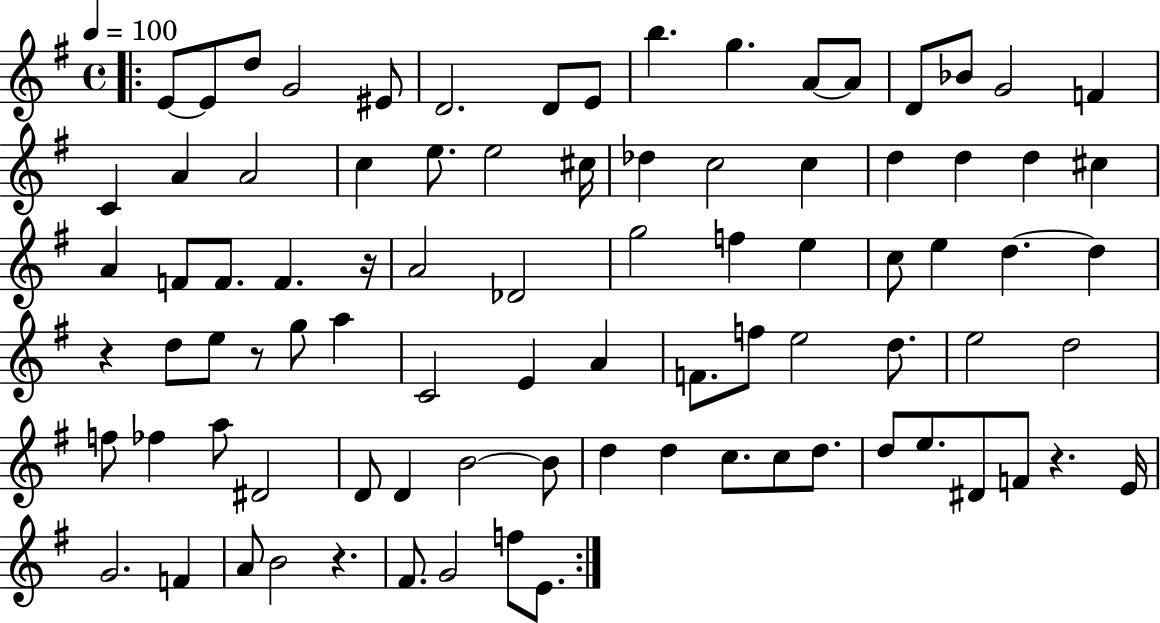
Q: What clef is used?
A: treble